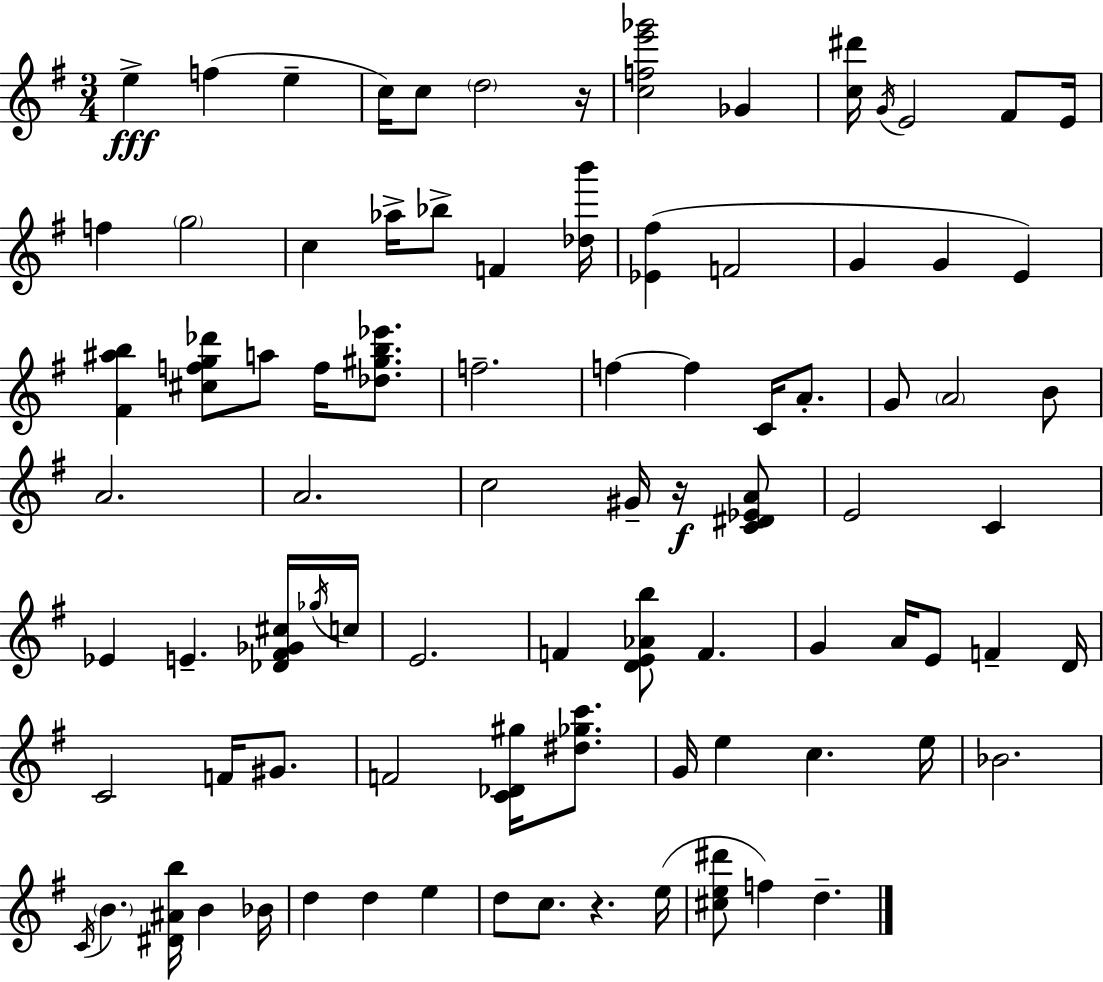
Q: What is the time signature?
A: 3/4